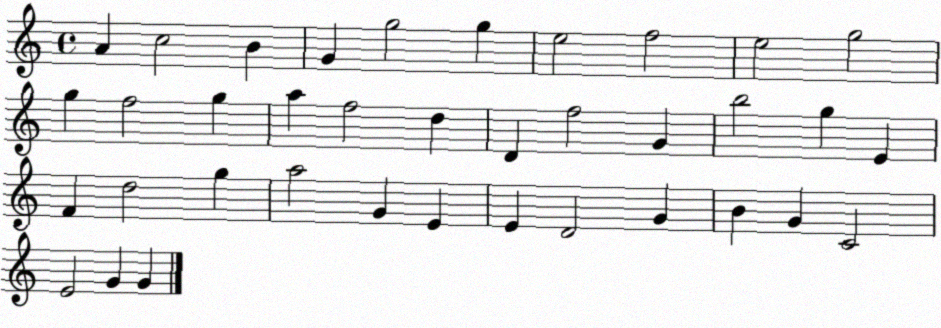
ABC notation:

X:1
T:
M:C
L:1/8
K:C
A2 c4 B2 | G2 g4 g2 | e4 f4 | e4 g4 |
g2 f4 g2 | a2 f4 d2 | D2 f4 G2 | b4 g2 E2 |
F2 d4 g2 | a4 G2 E2 | E2 D4 G2 | B2 G2 C4 |
E4 G2 G2 |]